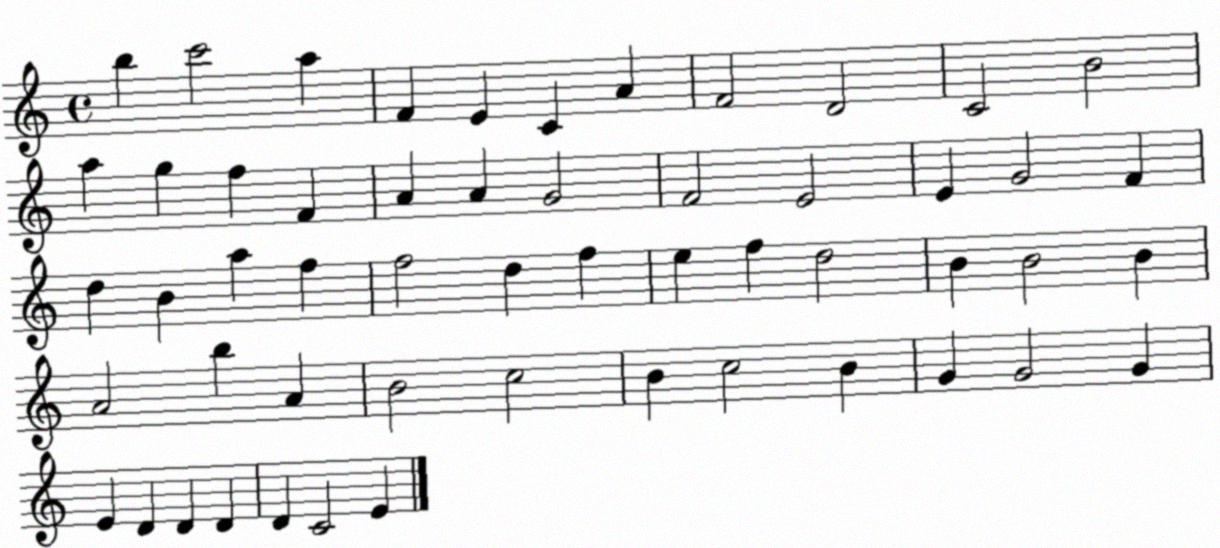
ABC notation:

X:1
T:
M:C
L:1/8
K:C
b2 c'4 a2 | F2 E2 C2 A2 | F4 D4 | C4 B4 |
a2 g2 f2 F2 | A2 A2 G4 | F4 E4 | E2 G4 F2 |
d2 B2 a2 f2 | f4 d2 f2 | e2 f2 d4 | B2 B4 B2 |
A4 b2 A2 | B4 c4 | B2 c4 B2 | G2 G4 G2 |
E2 D2 D2 D2 | D2 C4 E2 |]